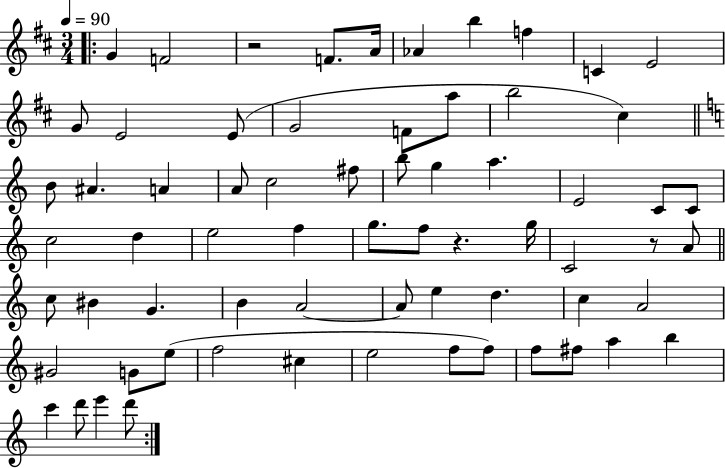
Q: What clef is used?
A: treble